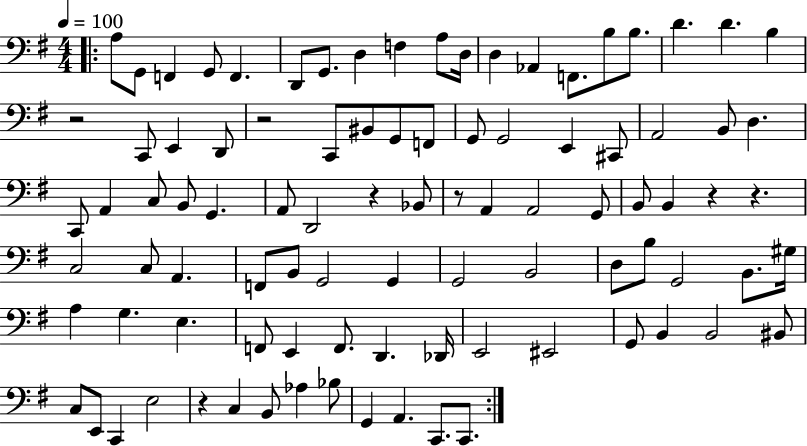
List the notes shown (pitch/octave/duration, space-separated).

A3/e G2/e F2/q G2/e F2/q. D2/e G2/e. D3/q F3/q A3/e D3/s D3/q Ab2/q F2/e. B3/e B3/e. D4/q. D4/q. B3/q R/h C2/e E2/q D2/e R/h C2/e B#2/e G2/e F2/e G2/e G2/h E2/q C#2/e A2/h B2/e D3/q. C2/e A2/q C3/e B2/e G2/q. A2/e D2/h R/q Bb2/e R/e A2/q A2/h G2/e B2/e B2/q R/q R/q. C3/h C3/e A2/q. F2/e B2/e G2/h G2/q G2/h B2/h D3/e B3/e G2/h B2/e. G#3/s A3/q G3/q. E3/q. F2/e E2/q F2/e. D2/q. Db2/s E2/h E#2/h G2/e B2/q B2/h B#2/e C3/e E2/e C2/q E3/h R/q C3/q B2/e Ab3/q Bb3/e G2/q A2/q. C2/e. C2/e.